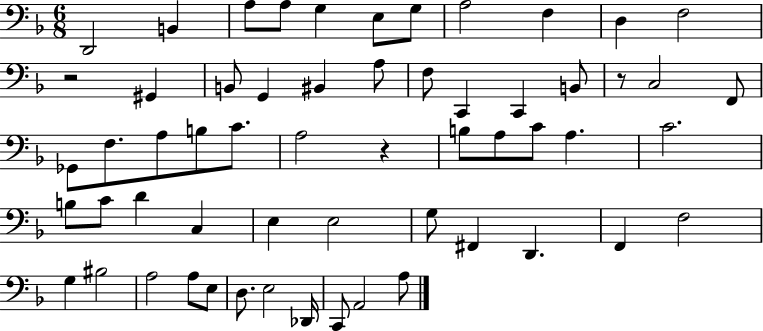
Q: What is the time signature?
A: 6/8